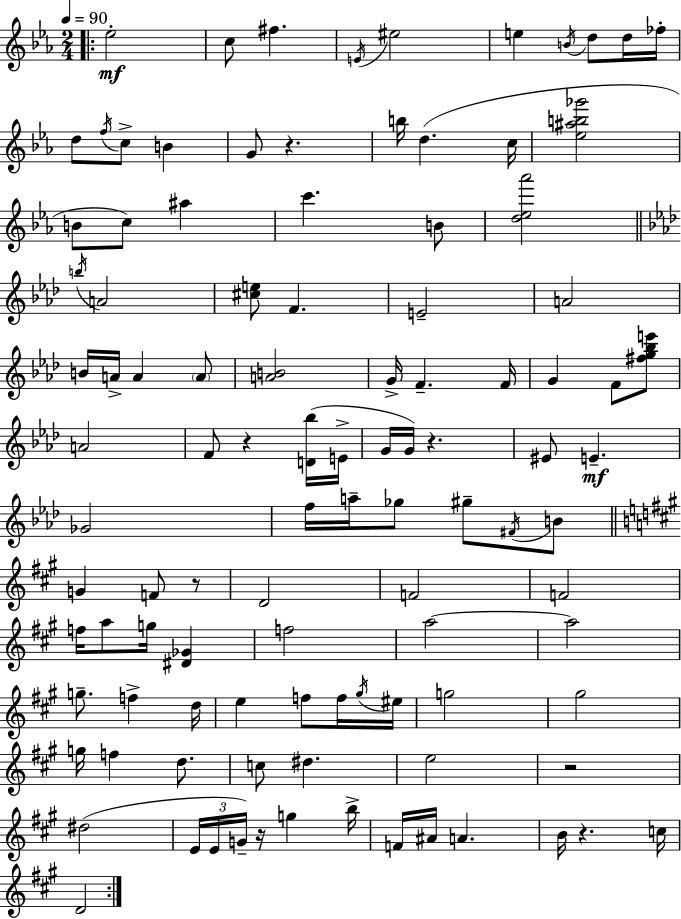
{
  \clef treble
  \numericTimeSignature
  \time 2/4
  \key ees \major
  \tempo 4 = 90
  \repeat volta 2 { \bar ".|:" ees''2-.\mf | c''8 fis''4. | \acciaccatura { e'16 } eis''2 | e''4 \acciaccatura { b'16 } d''8 d''16 fes''16-. | \break d''8 \acciaccatura { f''16 } c''8-> b'4 | g'8 r4. | b''16 d''4.( c''16 | <ees'' ais'' b'' ges'''>2 | \break b'8 c''8) ais''4 | c'''4. b'8 | <d'' ees'' aes'''>2 | \bar "||" \break \key aes \major \acciaccatura { b''16 } a'2 | <cis'' e''>8 f'4. | e'2-- | a'2 | \break b'16 a'16-> a'4 \parenthesize a'8 | <a' b'>2 | g'16-> f'4.-- f'16 | g'4 f'8 <fis'' g'' bes'' e'''>8 | \break a'2 | f'8 r4 <d' bes''>16( e'16-> | g'16 g'16) r4. | eis'8 e'4.--\mf | \break ges'2 | f''16 a''16-- ges''8 gis''8-- \acciaccatura { fis'16 } b'8 | \bar "||" \break \key a \major g'4 f'8 r8 | d'2 | f'2 | f'2 | \break f''16 a''8 g''16 <dis' ges'>4 | f''2 | a''2~ | a''2 | \break g''8.-- f''4-> d''16 | e''4 f''8 f''16 \acciaccatura { gis''16 } eis''16 | g''2 | gis''2 | \break g''16 f''4 d''8. | c''8 dis''4. | e''2 | r2 | \break dis''2( | \tuplet 3/2 { e'16 e'16 g'16--) } r16 g''4 b''16-> | f'16 ais'16 a'4. | b'16 r4. c''16 | \break d'2 | }
}